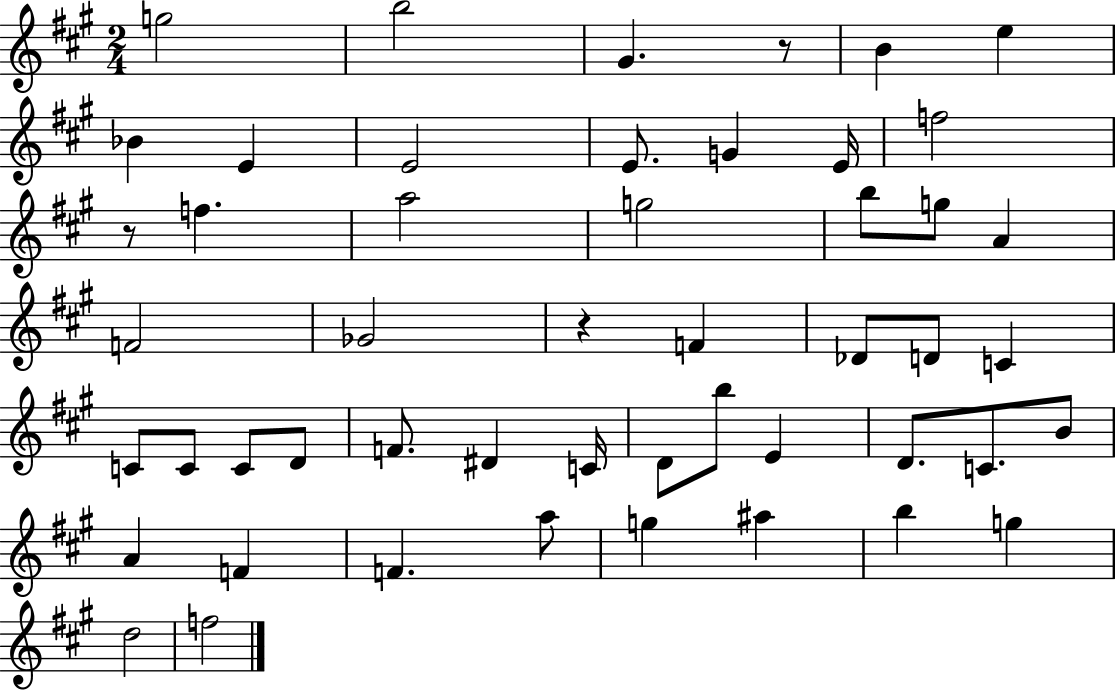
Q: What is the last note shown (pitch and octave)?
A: F5